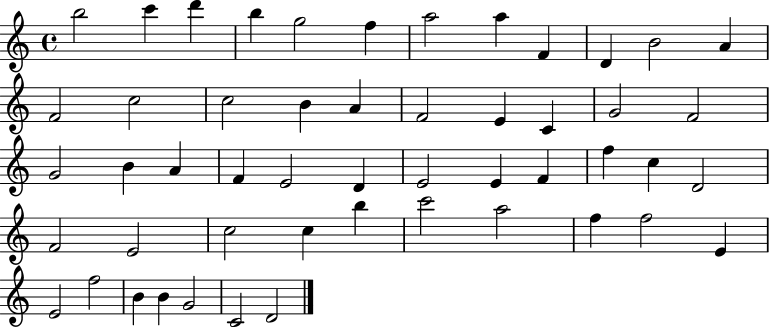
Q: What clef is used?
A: treble